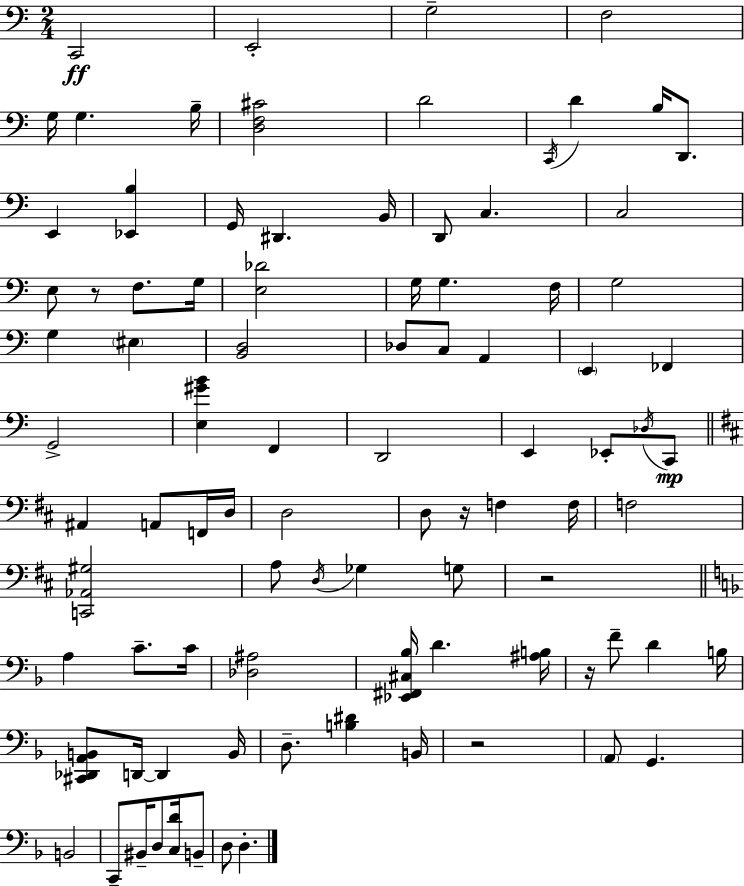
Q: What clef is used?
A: bass